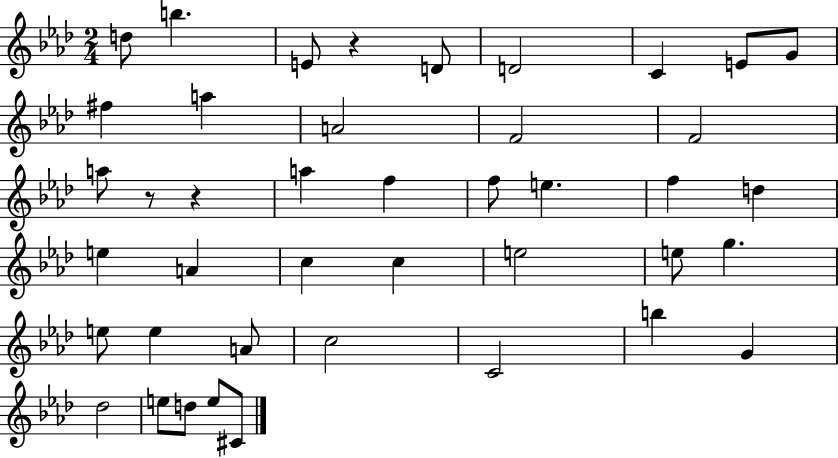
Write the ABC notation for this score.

X:1
T:
M:2/4
L:1/8
K:Ab
=d =b3 | =E z2 =D | =D4 | C2 =E G |
^f2 =a2 | =A4 | F4 | F4 |
=a z z2 | =a2 f2 | f =e3 | f2 =d2 |
=e2 =A2 | c2 c2 | =e4 | =e g3 |
=e =e2 =A | c4 | C4 | =b2 G2 |
d4 | =e =d =e ^C |]